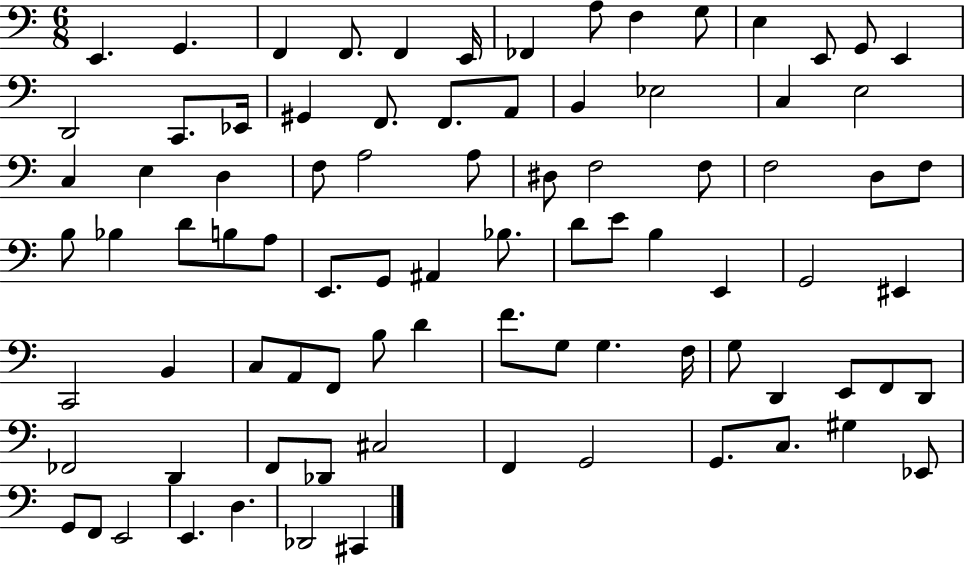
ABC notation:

X:1
T:
M:6/8
L:1/8
K:C clef=bass
E,,3 G,,3 | F,,2 F,,3/2 F,,2 E,,/2 | _F,,2 A, =F,2 G, | E,2 E,, G,, E,,2 |
D,,4 C,,3/2 _E,,/2 | ^G,,2 F,,3/2 F,,3/2 A,, | B,,2 _E,4 | C,2 E,4 |
C,2 E,2 D,2 | F, A,4 A, | ^D, F,4 F, | F,4 D, F, |
B, _B,2 D =B, A, | E,,3/2 G,, ^A,,2 _B,3/2 | D E B,2 E,,2 | G,,4 ^E,,2 |
C,,4 B,,2 | C, A,, F,, B, D2 | F3/2 G, G,3 F,/2 | G, D,,2 E,, F,, D,, |
_F,,4 D,,2 | F,, _D,, ^C,4 | F,,2 G,,4 | G,,3/2 C,3/2 ^G,2 _E,, |
G,, F,, E,,4 | E,,3 D,3 | _D,,4 ^C,,2 |]